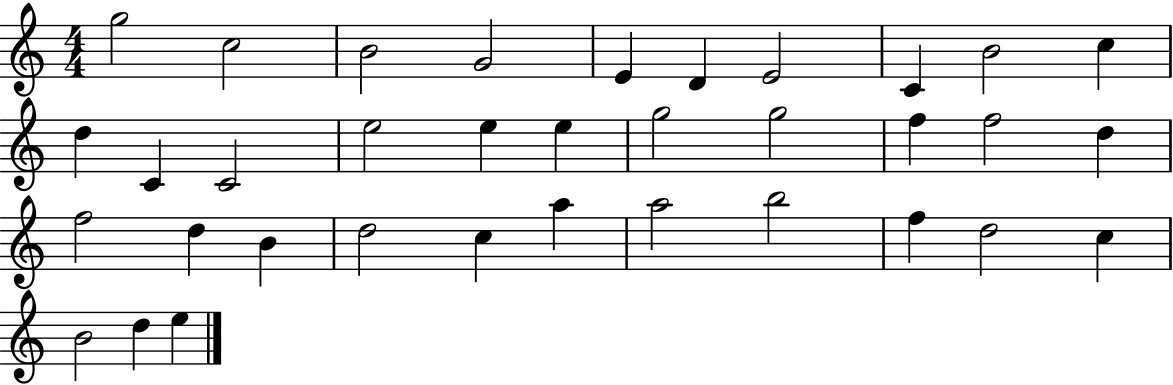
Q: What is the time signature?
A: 4/4